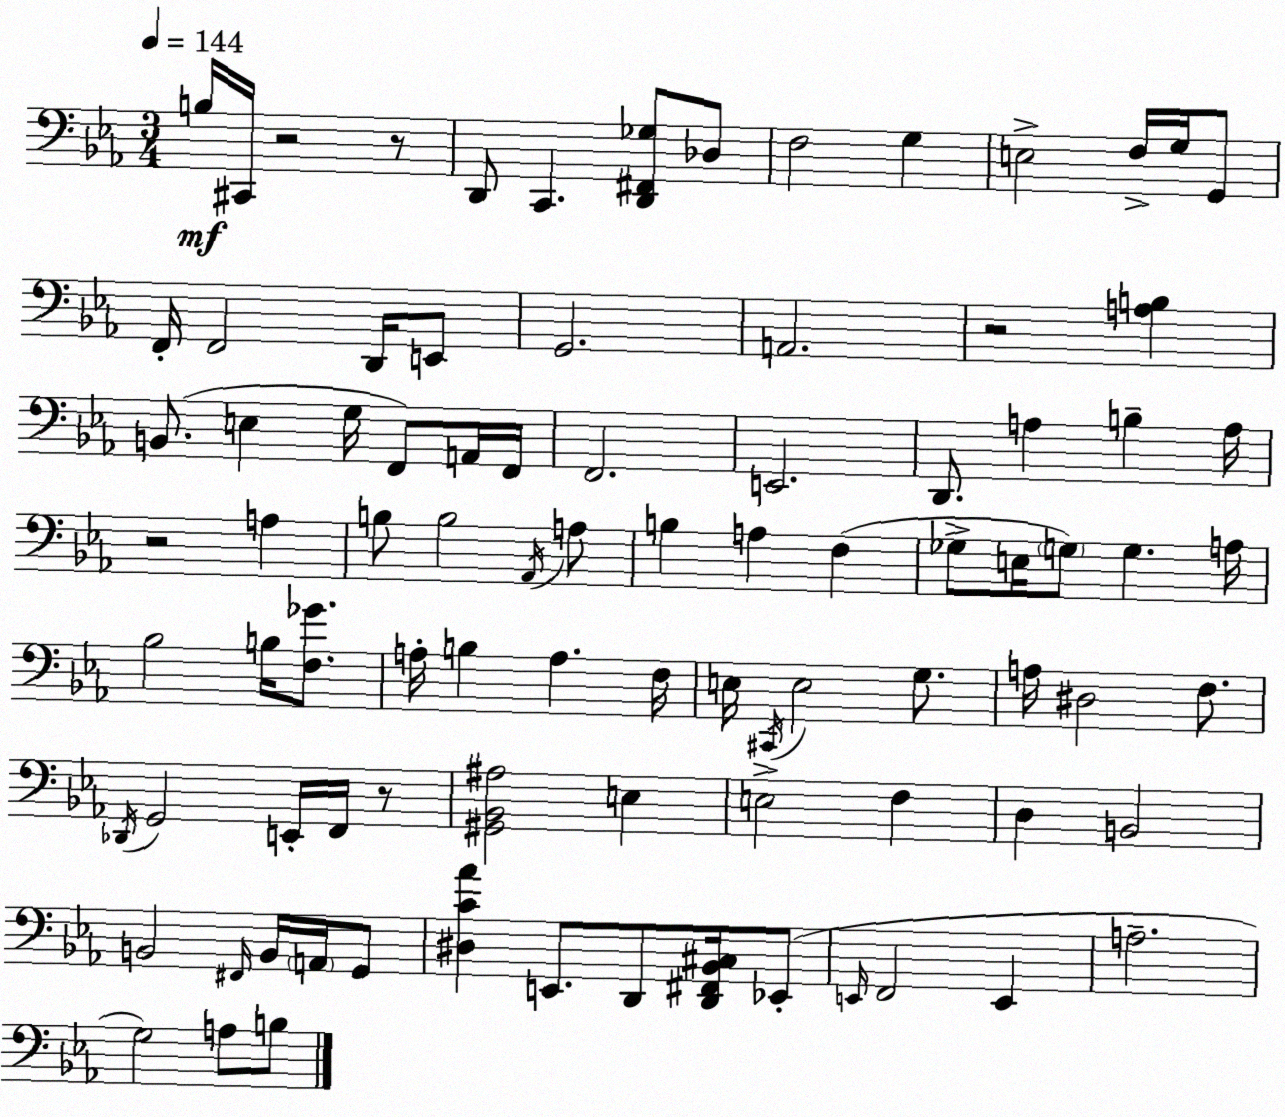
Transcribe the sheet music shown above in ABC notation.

X:1
T:
M:3/4
L:1/8
Q:1/4=144
K:Eb clef=bass
!mf!=B,/2 ^C,,/2 z4 z | D,, C,,3 [D,,^F,,_G,] _D, | F,4 G,2 | !accent!=E,4 !accent!F,/2 G,/2 G,, |
.F,,/2 F,,4 D,,/2 =E,, | G,,6 | =A,,6 | z4 [=A,=B,]2 |
(=B,,3/2 =E,2 G,/2 F,,) =A,,/2 F,,/2 | F,,6 | =E,,6 | D,,3/2 =A,2 !tenuto!=B,2 =A,/2 |
z4 =A,2 | =B, =B,4 {/A,,/2} =A, | =B,2 =A,2 (F,2 | !accent!_G, =E,/2 =G,) =G,3 =A,/2 |
B,4 =B,/2 [F,_G]3/2 | .=A,/2 =B,2 =A,3 F,/2 | =E,/2 {/^C,,/2} =E,4 G,3/2 | =A,/2 ^D,4 F,3/2 |
{/_D,,/2} G,,4 .=E,,/2 F,,/2 z | [^G,,B,,^A,]4 =E,2 | !accent!=E,4 F,2 | D,2 =B,,4 |
=B,,4 {^F,,/2} =B,,/2 =A,,/2 G,, | [^D,CA]2 =E,,3/2 =D,, [=D,,^F,,B,,^C,]/2 (._E,, | {=E,,/2} F,,4 =E,,2 | !tenuto!=A,6 |
G,4) =A, =B, |]